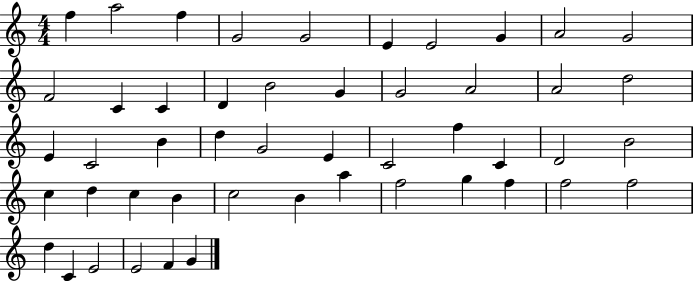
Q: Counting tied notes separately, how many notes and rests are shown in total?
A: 49